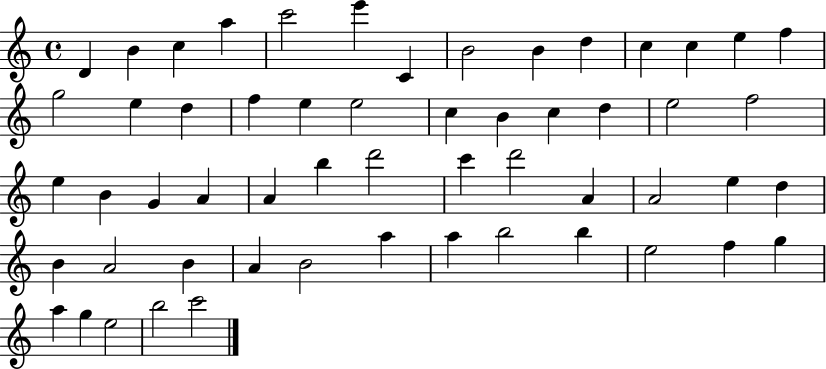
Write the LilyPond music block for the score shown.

{
  \clef treble
  \time 4/4
  \defaultTimeSignature
  \key c \major
  d'4 b'4 c''4 a''4 | c'''2 e'''4 c'4 | b'2 b'4 d''4 | c''4 c''4 e''4 f''4 | \break g''2 e''4 d''4 | f''4 e''4 e''2 | c''4 b'4 c''4 d''4 | e''2 f''2 | \break e''4 b'4 g'4 a'4 | a'4 b''4 d'''2 | c'''4 d'''2 a'4 | a'2 e''4 d''4 | \break b'4 a'2 b'4 | a'4 b'2 a''4 | a''4 b''2 b''4 | e''2 f''4 g''4 | \break a''4 g''4 e''2 | b''2 c'''2 | \bar "|."
}